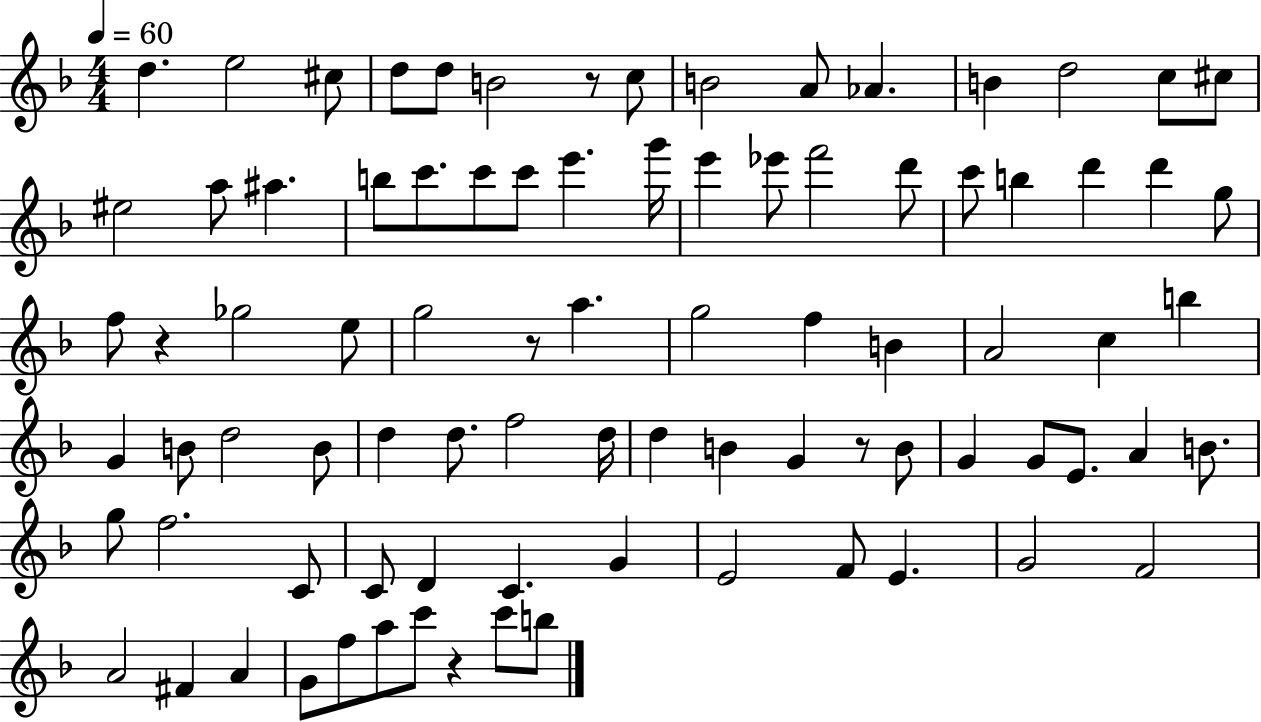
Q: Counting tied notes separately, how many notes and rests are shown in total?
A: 86